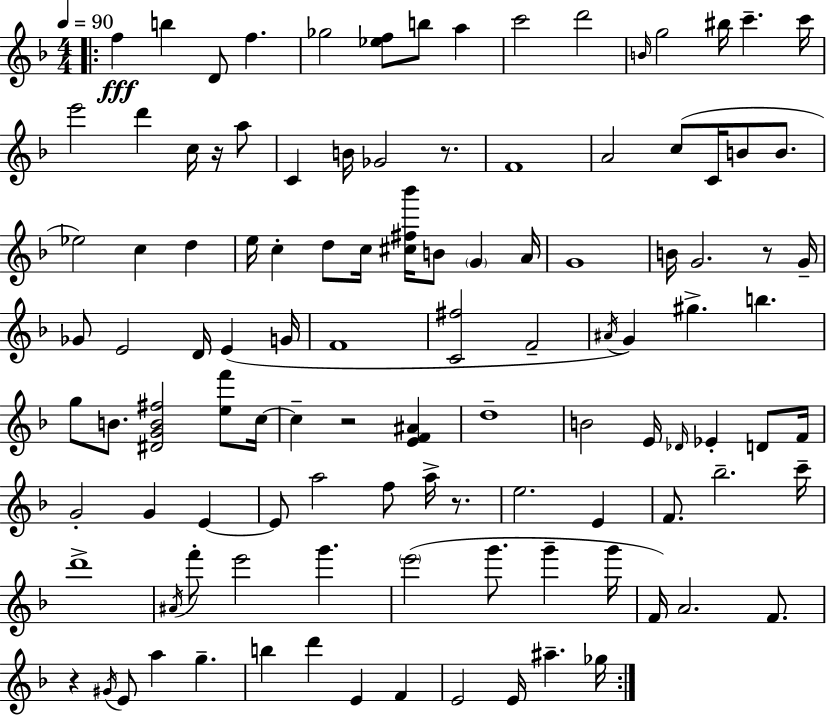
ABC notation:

X:1
T:
M:4/4
L:1/8
Q:1/4=90
K:F
|: !fff!f2 =b2 D f3 | _g4 [_ef] =b a2 | c'4 d'4 | {=B/2} g4 ^b/2 !tenuto!c'3 c'/2 |
e'4 d'2 c/2 z/2 a | C2 =B/2 _G4 z3/2 | F8 | A4 (c C/2 =B =B3/2 |
_e4) c2 d2 | e/2 .c2 d c/2 [^c^fb']/2 =B G2 A/2 | G8 | =B/2 G6 z !tenuto!G/2 |
_G E4 D/2 (E2 =G/2 | F8 | [C^f]4 !tenuto!=F4 | {/^A/2} G2) !accent!^g3 =b3 |
g =B3/2 [^DG=B^f]4 [e=f'] c/2- | !tenuto!c2 z4 [EF^A]2 | !tenuto!d8 | =B4 E/2 {_D/2} ._E2 =D F/2 |
.G4 G2 E2- | E a4 f !accent!a/2 z3/2 | e6 E2 | F3/2 !tenuto!b6 !tenuto!c'/2 |
!accent!d'8 | {/^A/2} .f' e'4 g'3 | (e'4 g'3/2 !tenuto!g'2 g'/2 | F/2) A6 F3/2 |
z2 {/^G/2} E a2 !tenuto!=g3 | =b2 d'2 E2 F2 | E4 E/2 !tenuto!^a3 _g/2 :|